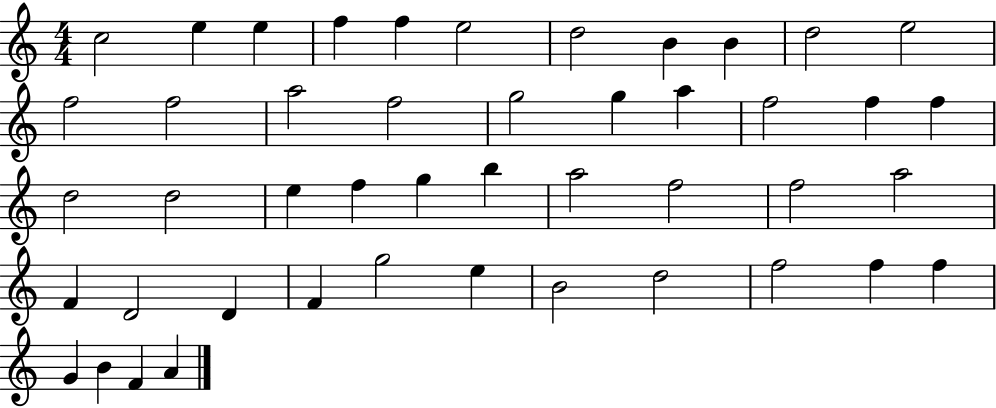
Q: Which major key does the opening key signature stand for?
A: C major